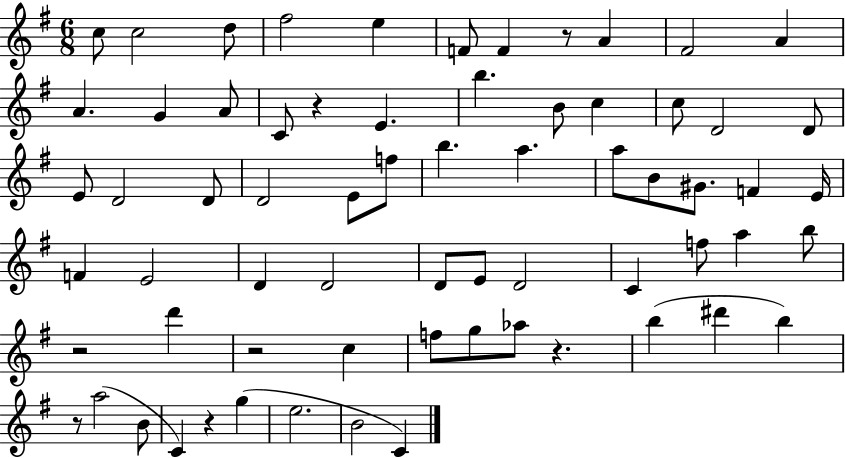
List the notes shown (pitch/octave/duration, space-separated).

C5/e C5/h D5/e F#5/h E5/q F4/e F4/q R/e A4/q F#4/h A4/q A4/q. G4/q A4/e C4/e R/q E4/q. B5/q. B4/e C5/q C5/e D4/h D4/e E4/e D4/h D4/e D4/h E4/e F5/e B5/q. A5/q. A5/e B4/e G#4/e. F4/q E4/s F4/q E4/h D4/q D4/h D4/e E4/e D4/h C4/q F5/e A5/q B5/e R/h D6/q R/h C5/q F5/e G5/e Ab5/e R/q. B5/q D#6/q B5/q R/e A5/h B4/e C4/q R/q G5/q E5/h. B4/h C4/q